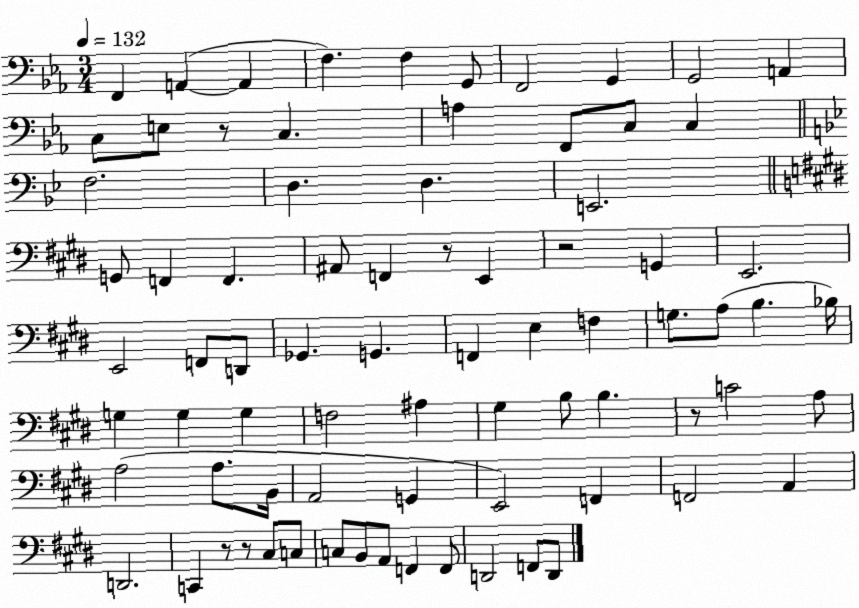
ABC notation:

X:1
T:
M:3/4
L:1/8
Q:1/4=132
K:Eb clef=bass
F,,2 (=A,,2- =A,,2 | F,3) F,2 G,, | F,,4 G,,2 | G,,4 =A,,2 |
C, =E, z C,3 | =A,2 F,, C, C,2 ||
K:Bb clef=bass
F,6 | D,3 D,3 | =E,,6 ||
K:E clef=bass
=G,, =F,,2 =F,,3 | ^A,, =F,,2 z E,,2 | z4 =G,,2 | E,,6 |
E,,4 =F,, =D,, | _G,,3 =G,,3 | =F,,2 E,2 =F,2 | =G,3/2 (A, B,3 _B,/2) |
=G,2 =G,2 =G,2 | =F,4 ^A,2 | G,2 B, B,3 | z =C4 A, |
(A,4 A,3/2 B,,/2 | A,,4 =G,,2 | E,,4) =F,,2 | =F,,4 A,,2 |
=D,,6 | =C,,2 z z ^C, =C, | =C, B,, A,, =F,,2 =F,, | =D,,4 =F,, =D,, |]